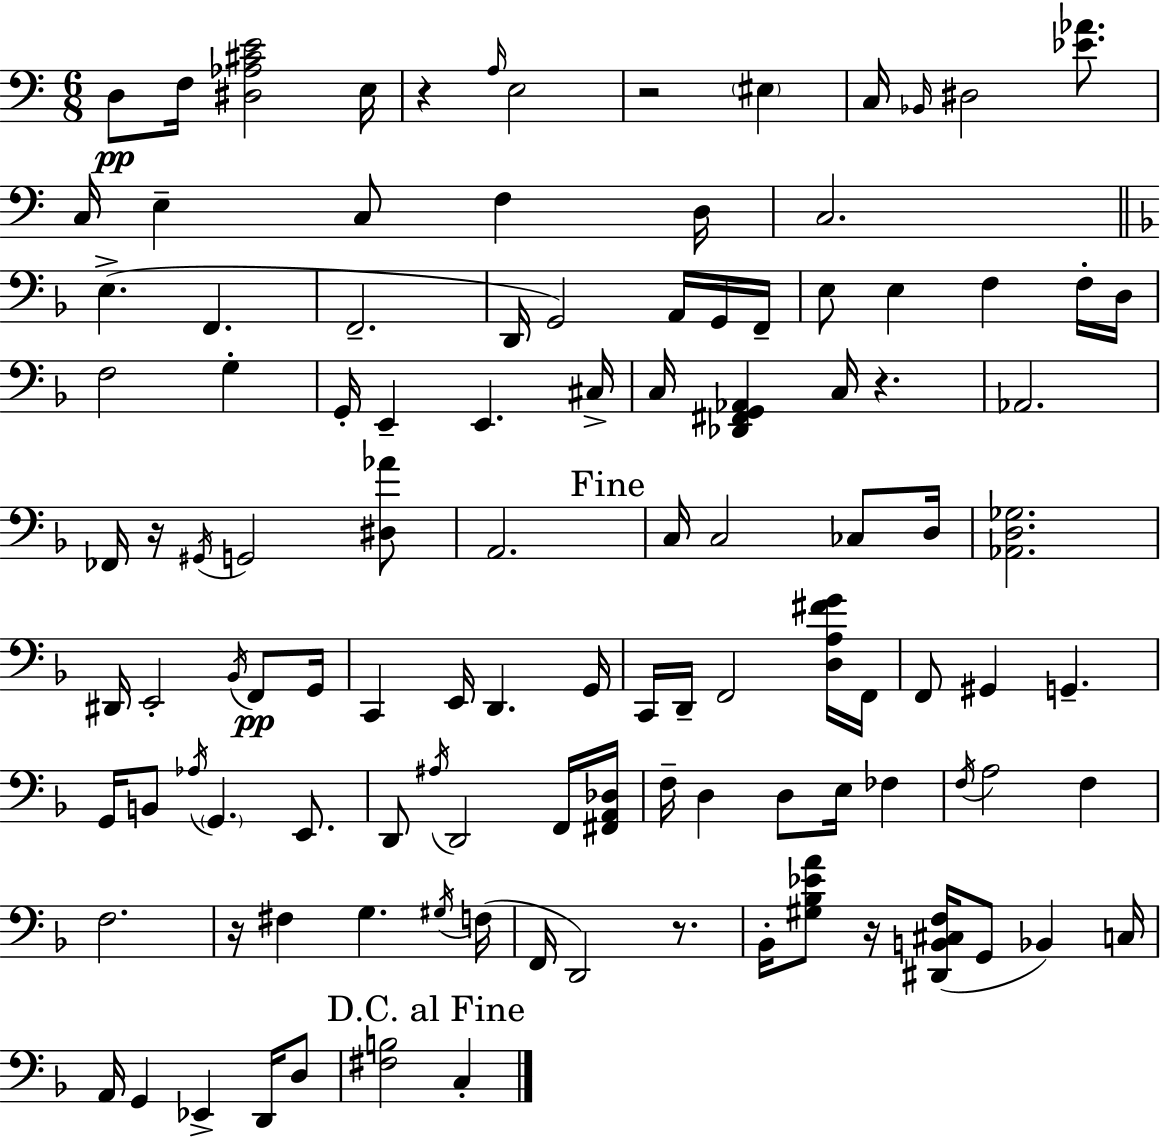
X:1
T:
M:6/8
L:1/8
K:C clef=bass
!pp!D, F,/2 [^D,_A,^CE]4 E,/2 | z2 {A,/2} E,4 | z4 ^E,2 | C,/2 {_B,,/2} ^D,4 [_E_A]3/2 |
C,/2 !tenuto!E,2 C, F,2 D,/2 | C,6 ||
K:F clef=bass
(!accent!E,3 F,,3 | !tenuto!F,,6 | D,,/2 G,,4) A,,/2 G,,/2 !tenuto!F,,/2 | E, E,2 F,2 .F,/2 D,/2 |
F,4 .G,2 | .G,,/2 !tenuto!E,,2 E,,3 !accent!^C,/2 | C,/2 [_D,,^F,,G,,_A,,]2 C,/2 z3 | _A,,6 |
_F,,/2 z/2 {/^G,,/2} =G,,4 [^D,_A] | A,,6 "^Fine"| C,/2 C,4 _C, D,/2 | [_A,,D,_G,]6 |
^D,,/2 .E,,4 {/B,,/2} !pp!F,, G,,/2 | C,,2 E,,/2 D,,3 G,,/2 | C,,/2 !tenuto!D,,/2 F,,4 [D,A,^FG]/2 =F,,/2 | F,, ^G,,2 !tenuto!=G,,3 |
G,,/2 =B,, {/_A,/2} G,,3 E,,3/2 | D,, {/^A,/2} D,,4 F,,/2 [^F,,=A,,_D,]/2 | !tenuto!F,/2 D,2 D, E,/2 _F,2 | {/F,/2} A,4 F,2 |
F,6 | z/2 ^F,2 G,3 {/^G,/2} (=F,/2 | F,,/2 D,,4) z3/2 | .B,,/2 [^G,B,_EA] z/2 ([^D,,=B,,^C,F,]/2 =G,, _B,,2) =C,/2 |
A,,/2 G,,2 !accent!_E,,2 D,,/2 D, | [^F,=B,]4 .C,2 "^D.C. al Fine"|]